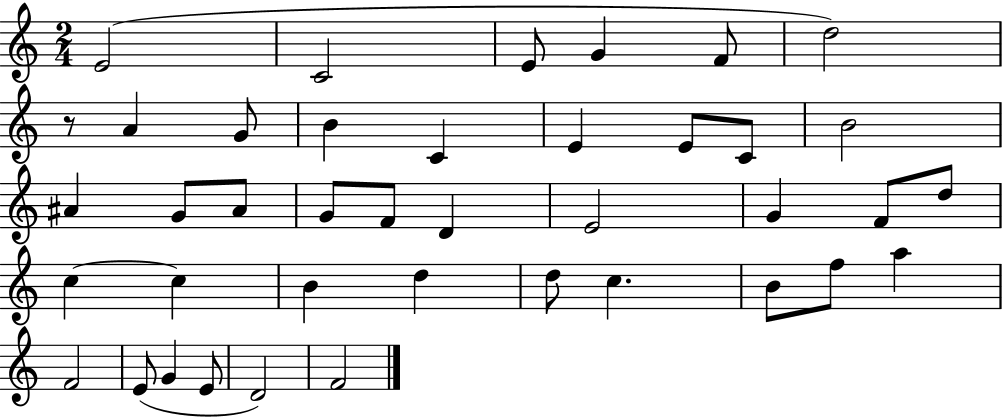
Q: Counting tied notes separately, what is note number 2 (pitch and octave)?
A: C4